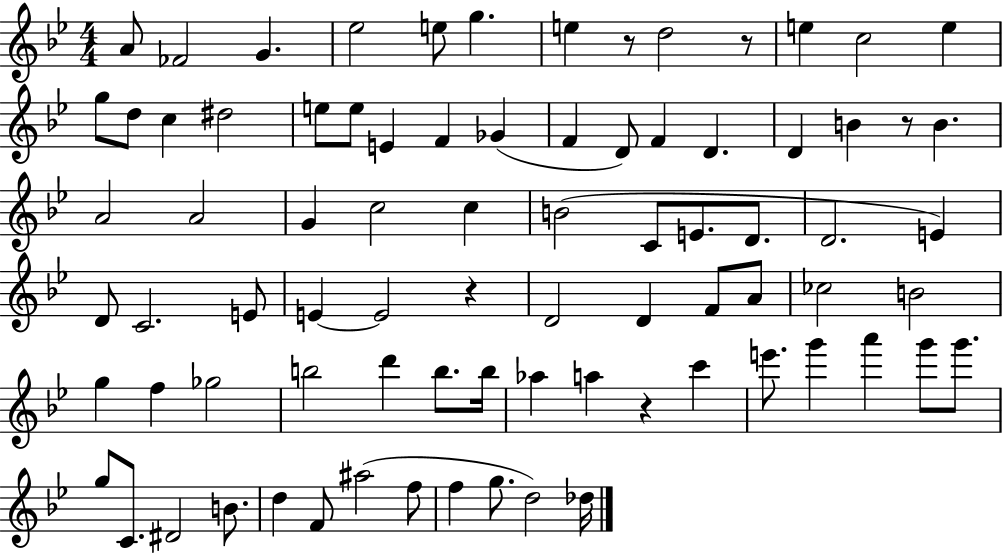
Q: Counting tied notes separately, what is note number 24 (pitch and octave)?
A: D4